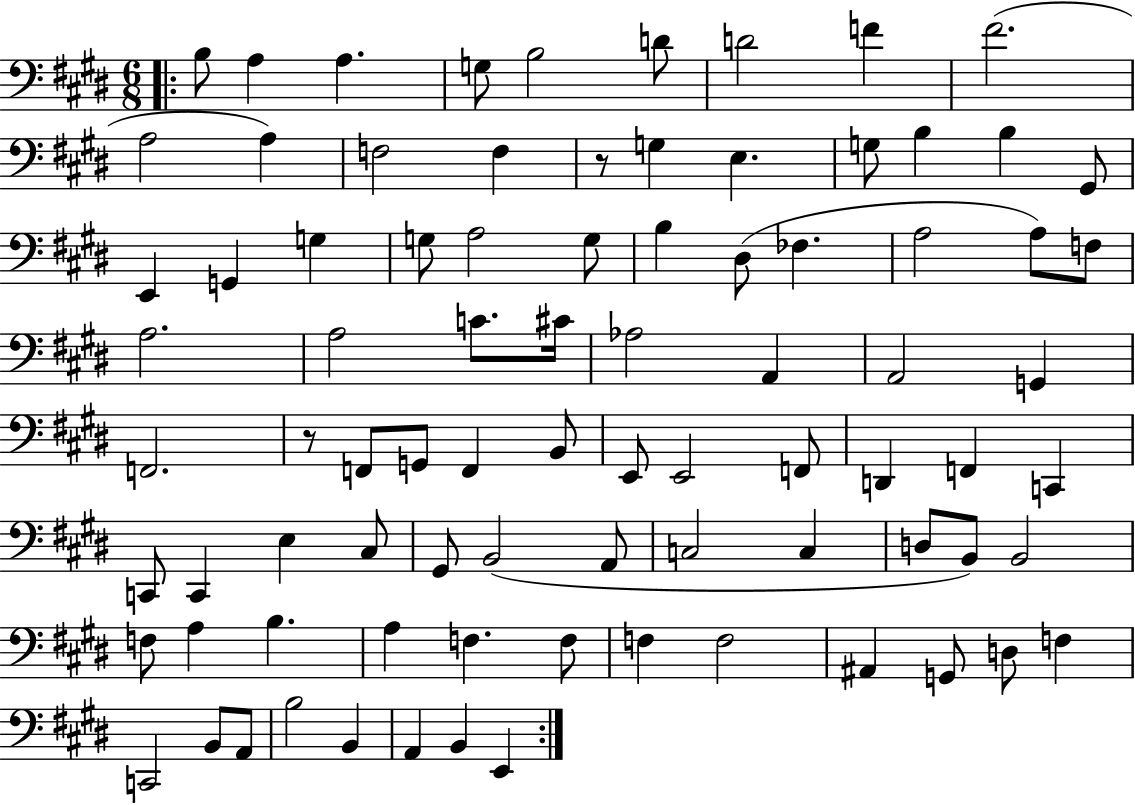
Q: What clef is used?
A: bass